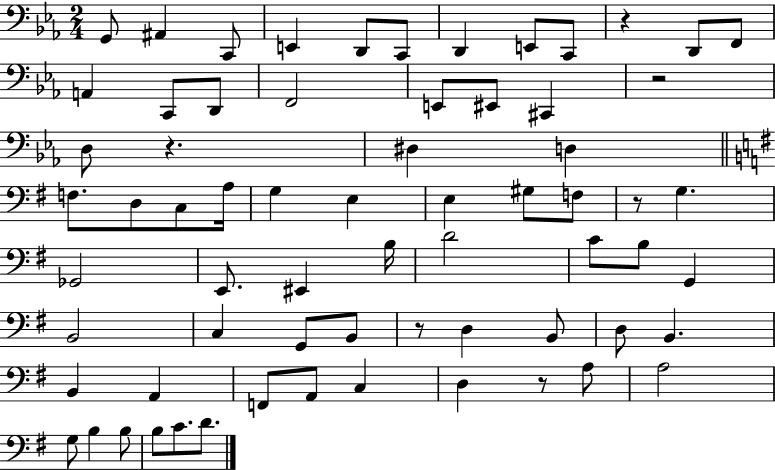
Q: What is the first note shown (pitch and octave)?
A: G2